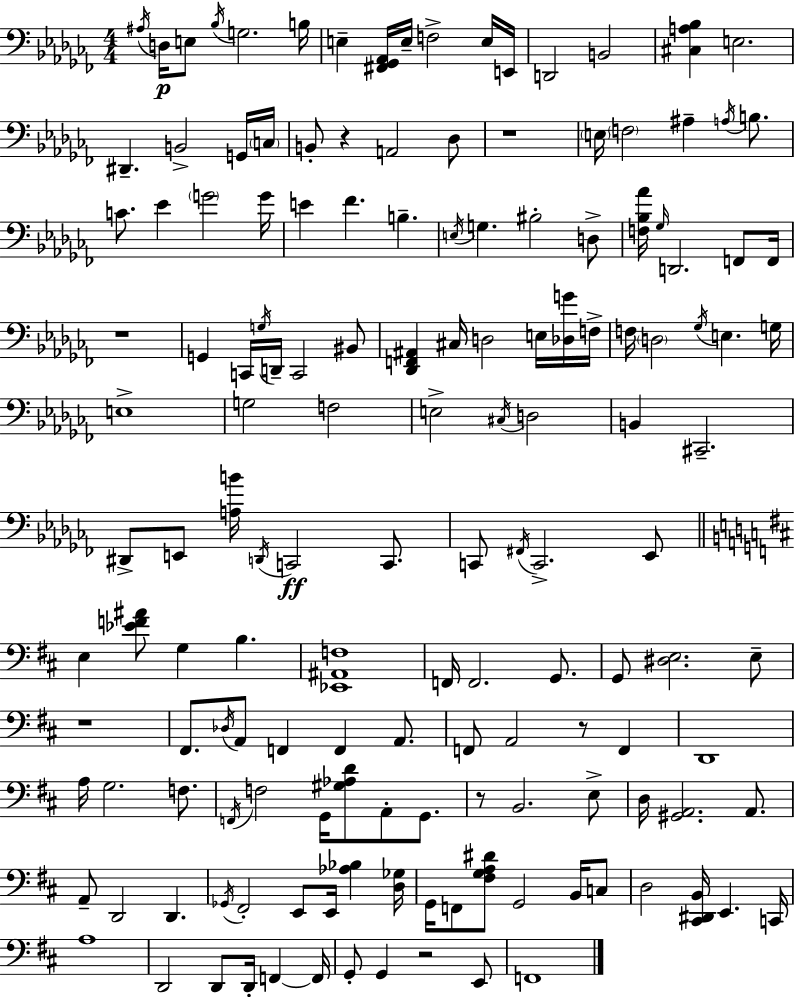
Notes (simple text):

{A#3/s} D3/s E3/e {Bb3/s} G3/h. B3/s E3/q [F#2,Gb2,Ab2]/s E3/s F3/h E3/s E2/s D2/h B2/h [C#3,A3,Bb3]/q E3/h. D#2/q. B2/h G2/s C3/s B2/e R/q A2/h Db3/e R/w E3/s F3/h A#3/q {A3/s} B3/e. C4/e. Eb4/q G4/h G4/s E4/q Fb4/q. B3/q. {E3/s} G3/q. B#3/h D3/e [F3,Bb3,Ab4]/s {Gb3/s} D2/h. F2/e F2/s R/w G2/q C2/s {G3/s} D2/s C2/h B#2/e [Db2,F2,A#2]/q C#3/s D3/h E3/s [Db3,G4]/s F3/s F3/s D3/h {Gb3/s} E3/q. G3/s E3/w G3/h F3/h E3/h {C#3/s} D3/h B2/q C#2/h. D#2/e E2/e [A3,B4]/s {D2/s} C2/h C2/e. C2/e {F#2/s} C2/h. Eb2/e E3/q [Eb4,F4,A#4]/e G3/q B3/q. [Eb2,A#2,F3]/w F2/s F2/h. G2/e. G2/e [D#3,E3]/h. E3/e R/w F#2/e. {Db3/s} A2/e F2/q F2/q A2/e. F2/e A2/h R/e F2/q D2/w A3/s G3/h. F3/e. {F2/s} F3/h G2/s [G#3,Ab3,D4]/e A2/e G2/e. R/e B2/h. E3/e D3/s [G#2,A2]/h. A2/e. A2/e D2/h D2/q. {Gb2/s} F#2/h E2/e E2/s [Ab3,Bb3]/q [D3,Gb3]/s G2/s F2/e [F#3,G3,A3,D#4]/e G2/h B2/s C3/e D3/h [C#2,D#2,B2]/s E2/q. C2/s A3/w D2/h D2/e D2/s F2/q F2/s G2/e G2/q R/h E2/e F2/w